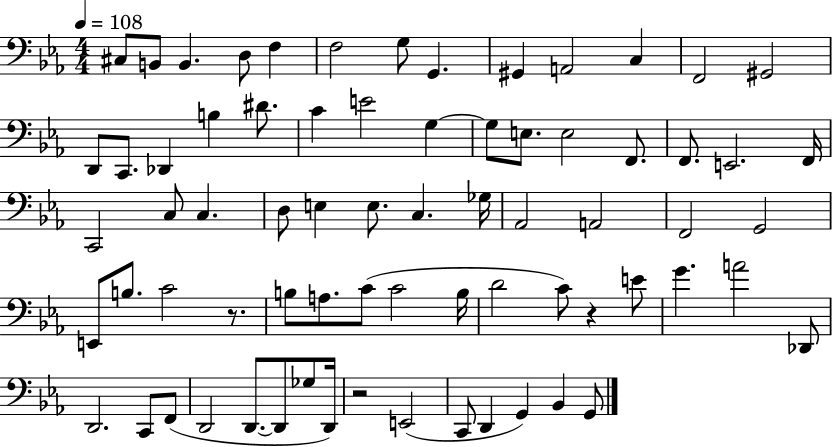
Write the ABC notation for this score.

X:1
T:
M:4/4
L:1/8
Q:1/4=108
K:Eb clef=bass
^C, =B,, =B,,3 D, F,2 | F,4 G, G,,3 | ^G,,2 =A,,4 C,2 | F,,4 ^G,,4 |
D,, C,,3/2 _D,,2 =B,2 ^D3/2 | C2 =E4 G,2- | G, =E,3/2 =E,4 F,,3/2 | F,,3/2 =E,,6 F,,/2 |
C,,4 C, C,3 | D, =E,2 =E,3/2 C,3 _G,/2 | A,,4 =A,,4 | F,,4 G,,4 |
=E,, =B,3/2 C4 z3/2 | =B, =A,3/2 (C C4 =B,/2 | D4 C) z2 =E | G3 =A4 _D,, |
D,,6 C,, (F,, | D,,4 D,,3/2- D,, _G, D,,/2) | z4 (=E,,4 | C,, D,,2 G,,2) B,,2 G,, |]